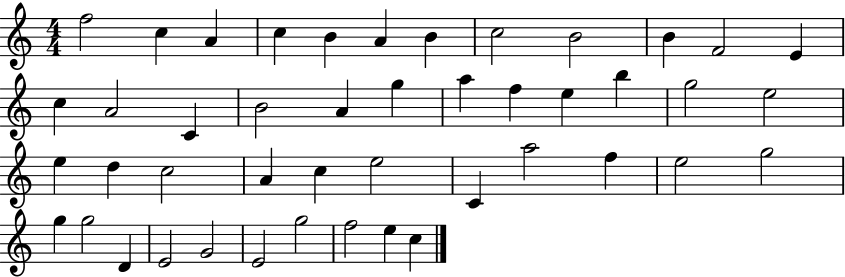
{
  \clef treble
  \numericTimeSignature
  \time 4/4
  \key c \major
  f''2 c''4 a'4 | c''4 b'4 a'4 b'4 | c''2 b'2 | b'4 f'2 e'4 | \break c''4 a'2 c'4 | b'2 a'4 g''4 | a''4 f''4 e''4 b''4 | g''2 e''2 | \break e''4 d''4 c''2 | a'4 c''4 e''2 | c'4 a''2 f''4 | e''2 g''2 | \break g''4 g''2 d'4 | e'2 g'2 | e'2 g''2 | f''2 e''4 c''4 | \break \bar "|."
}